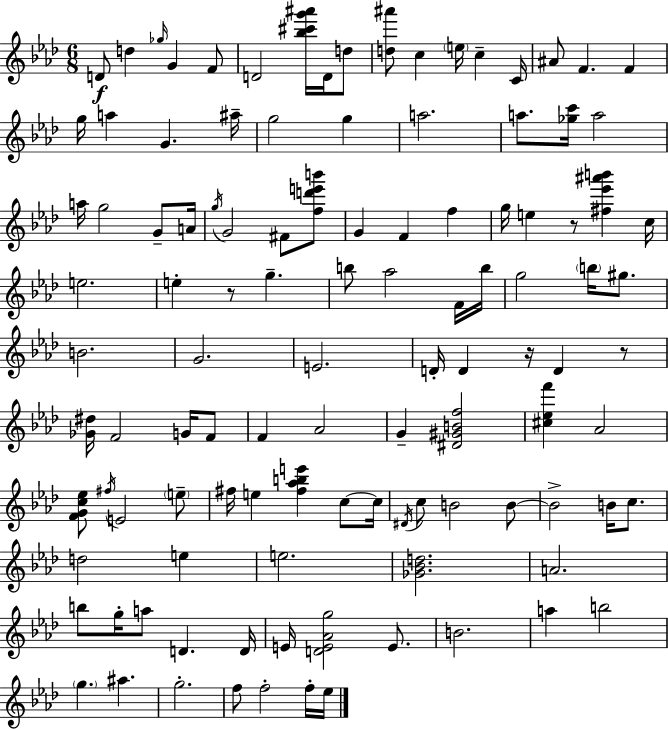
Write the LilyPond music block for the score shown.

{
  \clef treble
  \numericTimeSignature
  \time 6/8
  \key aes \major
  d'8\f d''4 \grace { ges''16 } g'4 f'8 | d'2 <bes'' cis''' g''' ais'''>16 d'16 d''8 | <d'' ais'''>8 c''4 \parenthesize e''16 c''4-- c'16 | ais'8 f'4. f'4 | \break g''16 a''4 g'4. ais''16-- | g''2 g''4 | a''2. | a''8. <ges'' c'''>16 a''2 | \break a''16 g''2 g'8-- a'16 | \acciaccatura { g''16 } g'2 fis'8 <f'' d''' e''' b'''>8 | g'4 f'4 f''4 | g''16 e''4 r8 <fis'' ees''' ais''' b'''>4 c''16 | \break e''2. | e''4-. r8 g''4.-- | b''8 aes''2 f'16 b''16 | g''2 \parenthesize b''16 gis''8. | \break b'2. | g'2. | e'2. | d'16-. d'4 r16 d'4 r8 | \break <ges' dis''>16 f'2 g'16 f'8 | f'4 aes'2 | g'4-- <dis' gis' b' f''>2 | <cis'' ees'' f'''>4 aes'2 | \break <f' g' c'' ees''>8 \acciaccatura { fis''16 } e'2 \parenthesize e''8-- | fis''16 e''4 <fis'' aes'' b'' e'''>4 c''8~ c''16 | \acciaccatura { dis'16 } c''8 b'2 b'8~ | b'2-> b'16 c''8. | \break d''2 e''4 | e''2. | <ges' bes' d''>2. | a'2. | \break b''8 g''16-. a''8 d'4. d'16 | e'16 <d' e' aes' g''>2 e'8. | b'2. | a''4 b''2 | \break \parenthesize g''4. ais''4. | g''2.-. | f''8 f''2-. f''16-. ees''16 | \bar "|."
}